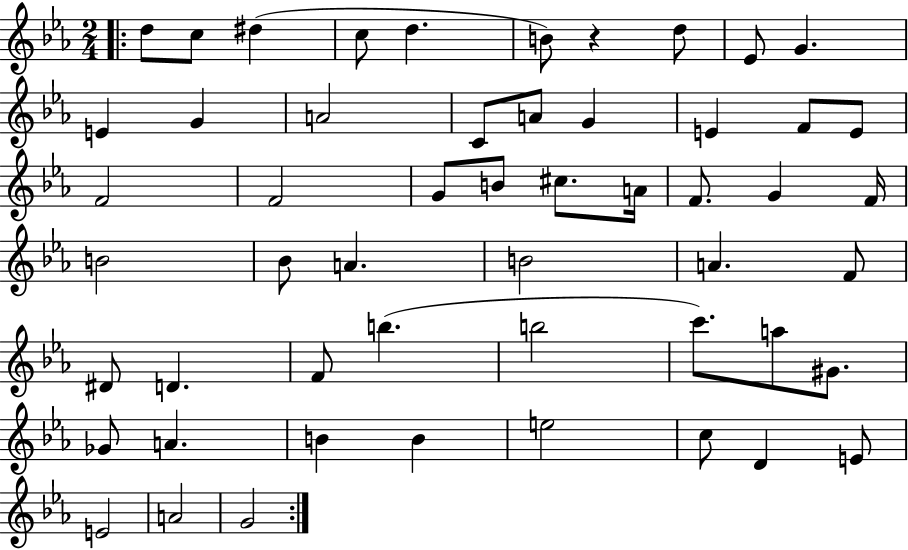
X:1
T:
M:2/4
L:1/8
K:Eb
|: d c (^d2 | c d3 | =B) z2 d | E G3 |
=E2 G2 | =A4 | C =A G2 | =E2 F =E |
F4 | F4 | G =B ^c3/2 =A/2 | F3/2 G2 F/2 |
=B4 | B =A3 | =B4 | =A3 F |
^D =D3 | F (=b3 | =b4 | c'3/2) =a ^G3/2 |
_G =A3 | =B2 =B2 | =e4 | c D2 =E |
=E4 | =A4 | G4 :|